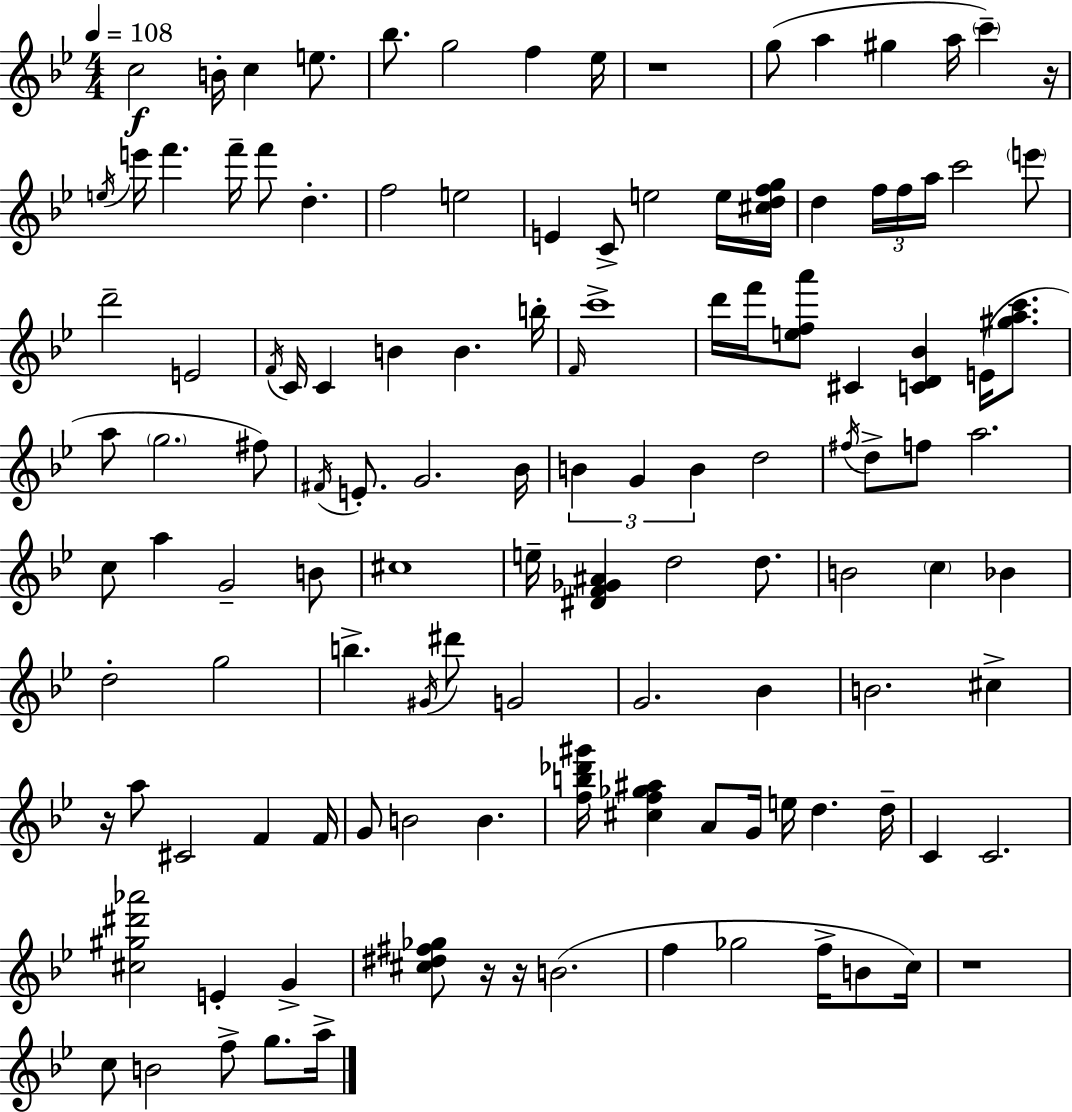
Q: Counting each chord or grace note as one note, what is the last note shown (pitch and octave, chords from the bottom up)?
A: A5